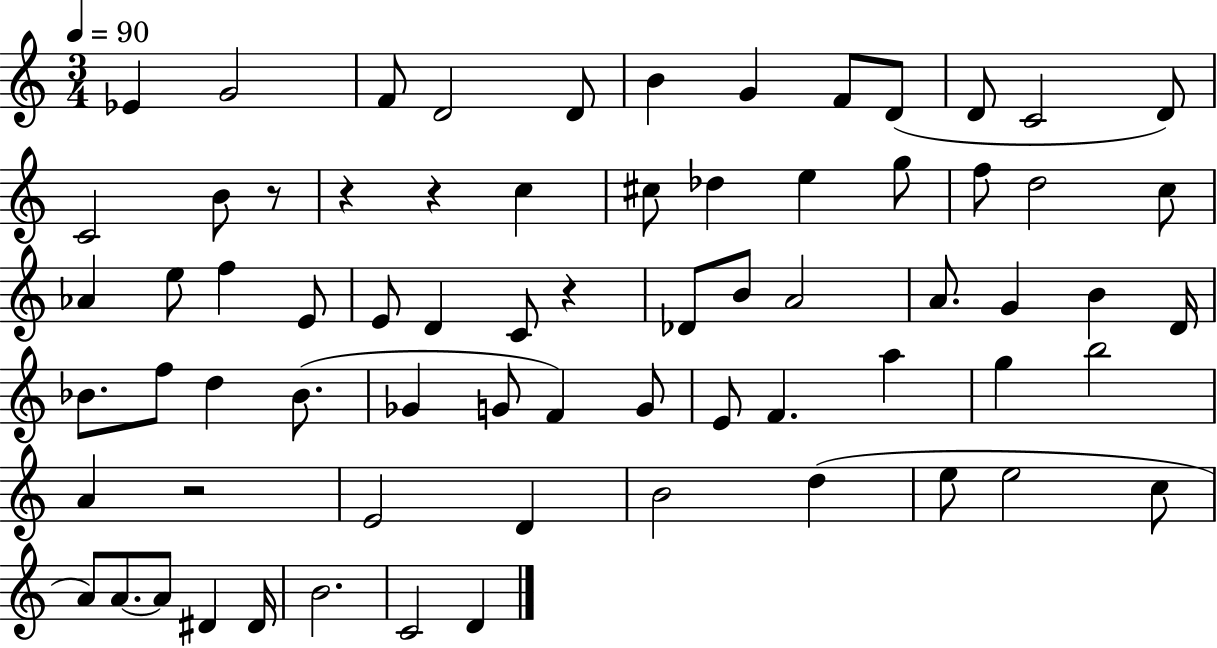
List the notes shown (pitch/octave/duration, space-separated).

Eb4/q G4/h F4/e D4/h D4/e B4/q G4/q F4/e D4/e D4/e C4/h D4/e C4/h B4/e R/e R/q R/q C5/q C#5/e Db5/q E5/q G5/e F5/e D5/h C5/e Ab4/q E5/e F5/q E4/e E4/e D4/q C4/e R/q Db4/e B4/e A4/h A4/e. G4/q B4/q D4/s Bb4/e. F5/e D5/q Bb4/e. Gb4/q G4/e F4/q G4/e E4/e F4/q. A5/q G5/q B5/h A4/q R/h E4/h D4/q B4/h D5/q E5/e E5/h C5/e A4/e A4/e. A4/e D#4/q D#4/s B4/h. C4/h D4/q